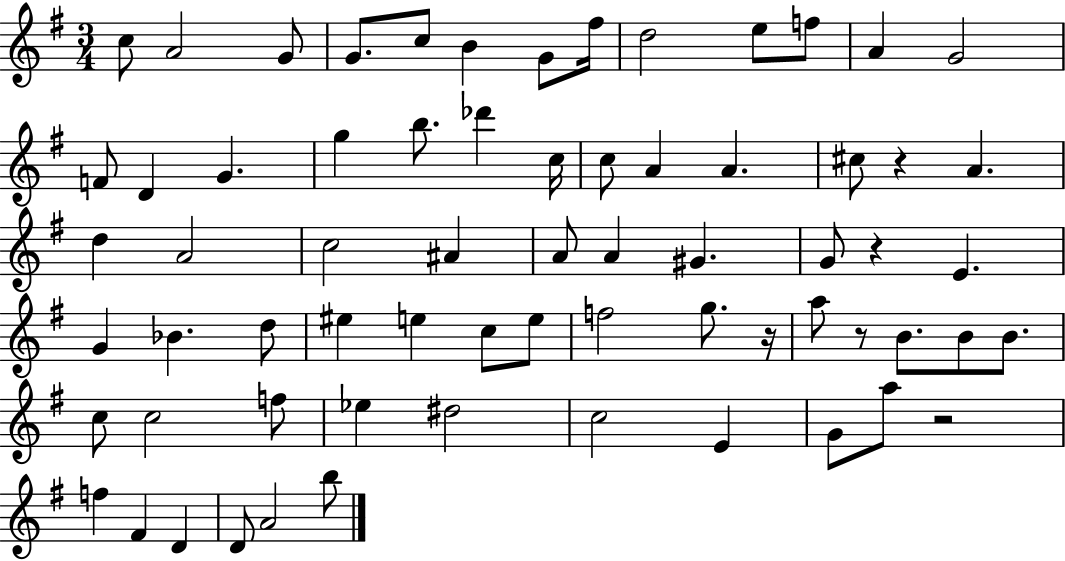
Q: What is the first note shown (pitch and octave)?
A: C5